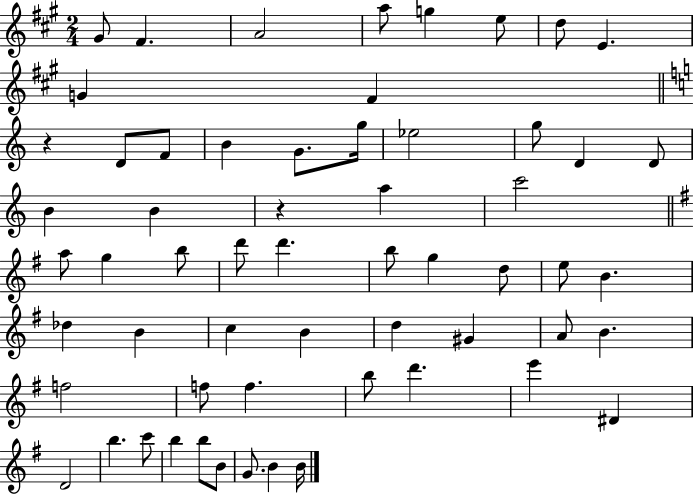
{
  \clef treble
  \numericTimeSignature
  \time 2/4
  \key a \major
  gis'8 fis'4. | a'2 | a''8 g''4 e''8 | d''8 e'4. | \break g'4 fis'4 | \bar "||" \break \key c \major r4 d'8 f'8 | b'4 g'8. g''16 | ees''2 | g''8 d'4 d'8 | \break b'4 b'4 | r4 a''4 | c'''2 | \bar "||" \break \key e \minor a''8 g''4 b''8 | d'''8 d'''4. | b''8 g''4 d''8 | e''8 b'4. | \break des''4 b'4 | c''4 b'4 | d''4 gis'4 | a'8 b'4. | \break f''2 | f''8 f''4. | b''8 d'''4. | e'''4 dis'4 | \break d'2 | b''4. c'''8 | b''4 b''8 b'8 | g'8. b'4 b'16 | \break \bar "|."
}